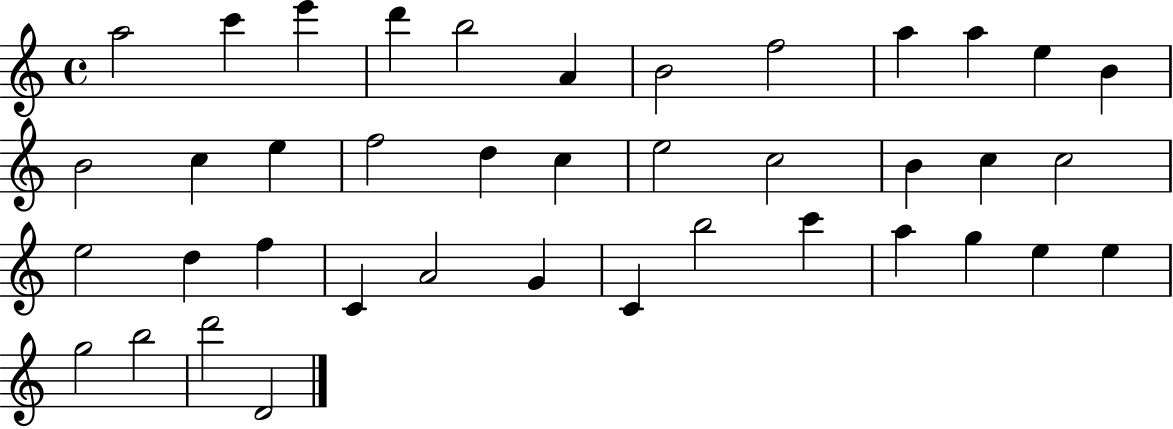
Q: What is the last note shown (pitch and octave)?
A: D4